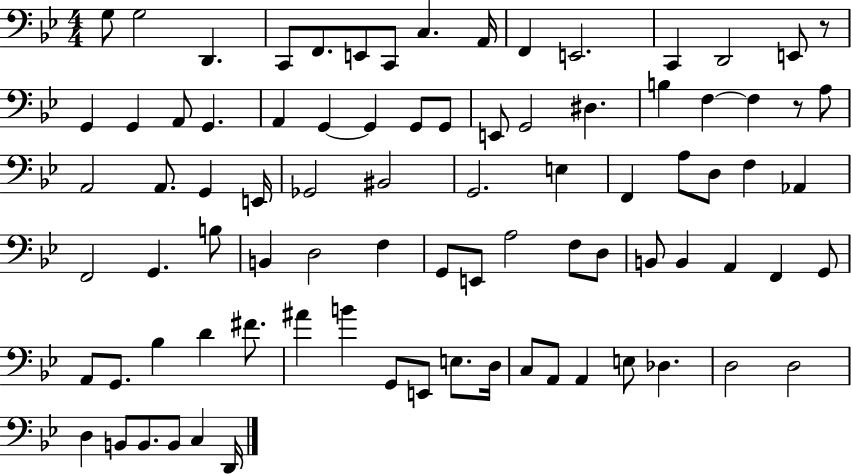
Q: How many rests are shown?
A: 2